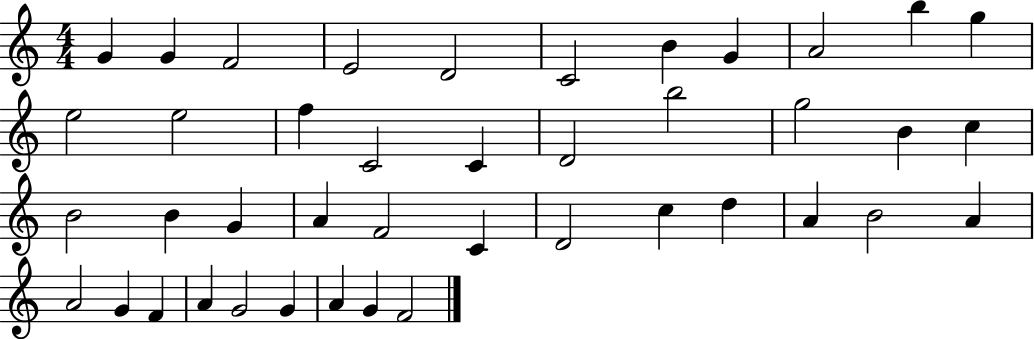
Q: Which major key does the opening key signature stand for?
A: C major